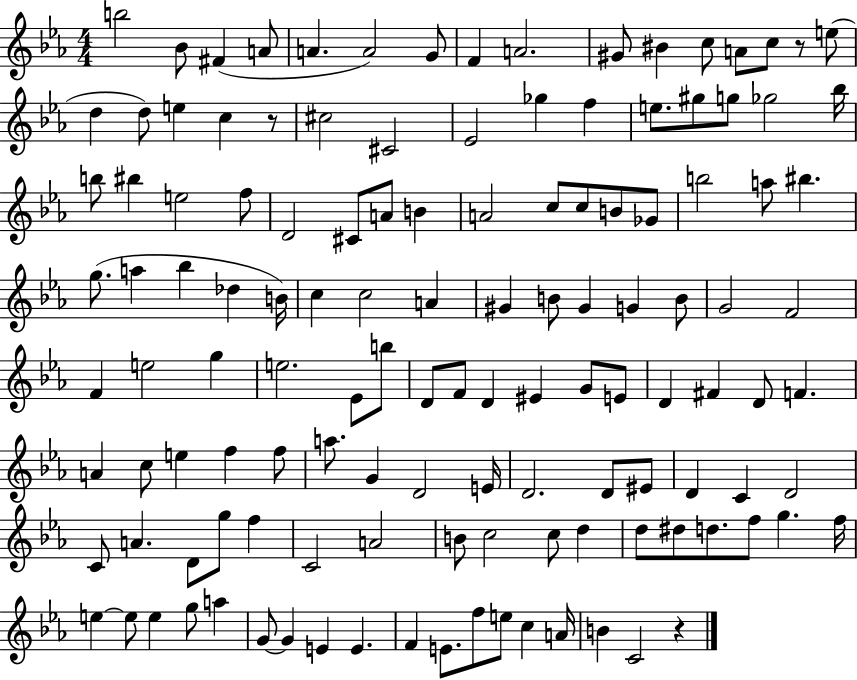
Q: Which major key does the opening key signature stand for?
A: Eb major